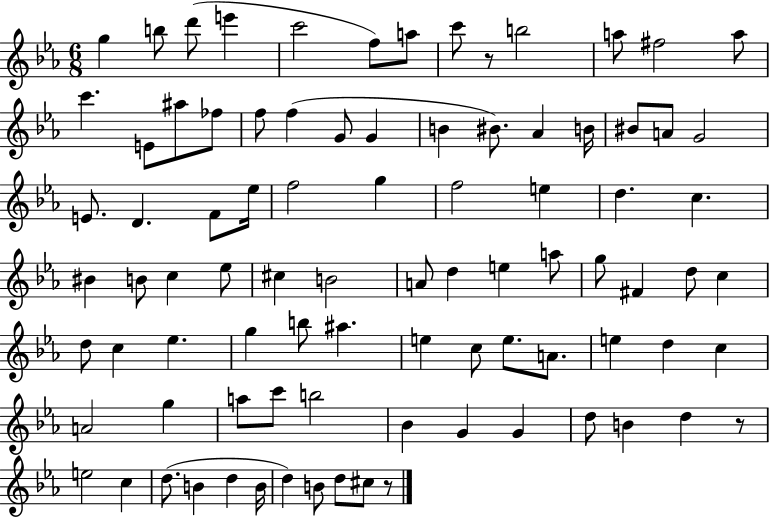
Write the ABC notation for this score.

X:1
T:
M:6/8
L:1/8
K:Eb
g2 =b (d' =e'2 | c'4 f) =a | c' z =b4 | =a ^f4 =a |
c'3 =E ^a _f | f (f2 G G2 | =B2 ^B3/2) A2 =B/2 | ^B =A G4 |
=E3/2 D3 F _e/2 | f4 g2 | f4 =e2 | d3 c3 |
^B2 =B c2 e | ^c2 =B4 | =A d2 =e2 =a | g ^F2 d c2 |
d c2 e3 | g2 =b ^a3 | =e2 c =e3/2 =A3/2 | =e2 d2 c2 |
=A4 g2 | =a c' =b4 | B2 G2 G2 | d =B2 d2 z |
=e4 c2 | (d3/2 =B2 d2 =B/2 | d2) =B d ^c z |]